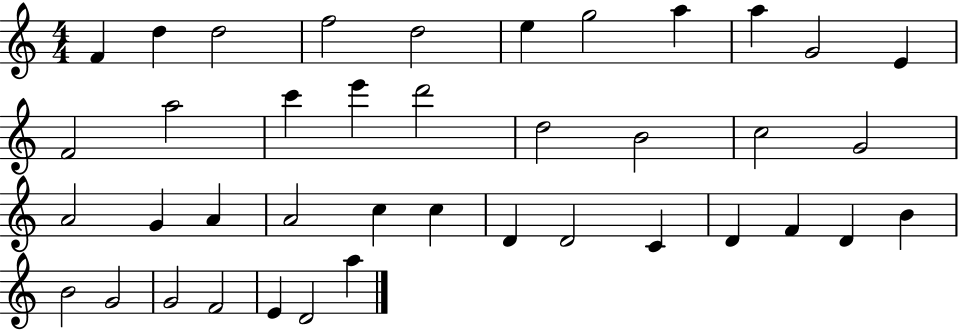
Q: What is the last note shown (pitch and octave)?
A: A5